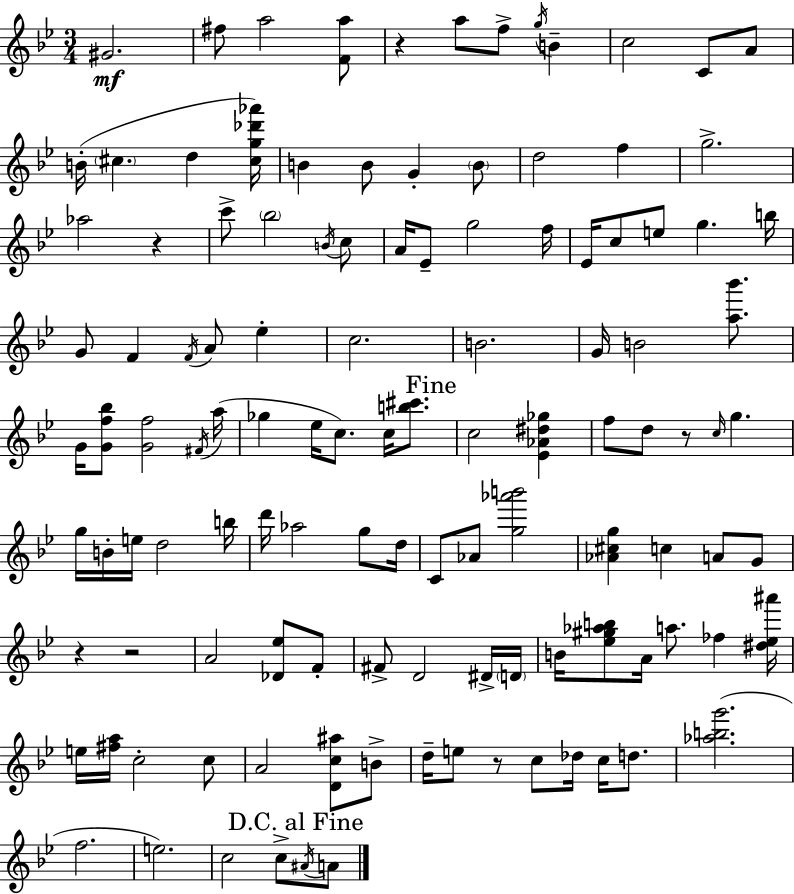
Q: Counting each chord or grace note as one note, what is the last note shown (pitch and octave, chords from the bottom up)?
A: A4